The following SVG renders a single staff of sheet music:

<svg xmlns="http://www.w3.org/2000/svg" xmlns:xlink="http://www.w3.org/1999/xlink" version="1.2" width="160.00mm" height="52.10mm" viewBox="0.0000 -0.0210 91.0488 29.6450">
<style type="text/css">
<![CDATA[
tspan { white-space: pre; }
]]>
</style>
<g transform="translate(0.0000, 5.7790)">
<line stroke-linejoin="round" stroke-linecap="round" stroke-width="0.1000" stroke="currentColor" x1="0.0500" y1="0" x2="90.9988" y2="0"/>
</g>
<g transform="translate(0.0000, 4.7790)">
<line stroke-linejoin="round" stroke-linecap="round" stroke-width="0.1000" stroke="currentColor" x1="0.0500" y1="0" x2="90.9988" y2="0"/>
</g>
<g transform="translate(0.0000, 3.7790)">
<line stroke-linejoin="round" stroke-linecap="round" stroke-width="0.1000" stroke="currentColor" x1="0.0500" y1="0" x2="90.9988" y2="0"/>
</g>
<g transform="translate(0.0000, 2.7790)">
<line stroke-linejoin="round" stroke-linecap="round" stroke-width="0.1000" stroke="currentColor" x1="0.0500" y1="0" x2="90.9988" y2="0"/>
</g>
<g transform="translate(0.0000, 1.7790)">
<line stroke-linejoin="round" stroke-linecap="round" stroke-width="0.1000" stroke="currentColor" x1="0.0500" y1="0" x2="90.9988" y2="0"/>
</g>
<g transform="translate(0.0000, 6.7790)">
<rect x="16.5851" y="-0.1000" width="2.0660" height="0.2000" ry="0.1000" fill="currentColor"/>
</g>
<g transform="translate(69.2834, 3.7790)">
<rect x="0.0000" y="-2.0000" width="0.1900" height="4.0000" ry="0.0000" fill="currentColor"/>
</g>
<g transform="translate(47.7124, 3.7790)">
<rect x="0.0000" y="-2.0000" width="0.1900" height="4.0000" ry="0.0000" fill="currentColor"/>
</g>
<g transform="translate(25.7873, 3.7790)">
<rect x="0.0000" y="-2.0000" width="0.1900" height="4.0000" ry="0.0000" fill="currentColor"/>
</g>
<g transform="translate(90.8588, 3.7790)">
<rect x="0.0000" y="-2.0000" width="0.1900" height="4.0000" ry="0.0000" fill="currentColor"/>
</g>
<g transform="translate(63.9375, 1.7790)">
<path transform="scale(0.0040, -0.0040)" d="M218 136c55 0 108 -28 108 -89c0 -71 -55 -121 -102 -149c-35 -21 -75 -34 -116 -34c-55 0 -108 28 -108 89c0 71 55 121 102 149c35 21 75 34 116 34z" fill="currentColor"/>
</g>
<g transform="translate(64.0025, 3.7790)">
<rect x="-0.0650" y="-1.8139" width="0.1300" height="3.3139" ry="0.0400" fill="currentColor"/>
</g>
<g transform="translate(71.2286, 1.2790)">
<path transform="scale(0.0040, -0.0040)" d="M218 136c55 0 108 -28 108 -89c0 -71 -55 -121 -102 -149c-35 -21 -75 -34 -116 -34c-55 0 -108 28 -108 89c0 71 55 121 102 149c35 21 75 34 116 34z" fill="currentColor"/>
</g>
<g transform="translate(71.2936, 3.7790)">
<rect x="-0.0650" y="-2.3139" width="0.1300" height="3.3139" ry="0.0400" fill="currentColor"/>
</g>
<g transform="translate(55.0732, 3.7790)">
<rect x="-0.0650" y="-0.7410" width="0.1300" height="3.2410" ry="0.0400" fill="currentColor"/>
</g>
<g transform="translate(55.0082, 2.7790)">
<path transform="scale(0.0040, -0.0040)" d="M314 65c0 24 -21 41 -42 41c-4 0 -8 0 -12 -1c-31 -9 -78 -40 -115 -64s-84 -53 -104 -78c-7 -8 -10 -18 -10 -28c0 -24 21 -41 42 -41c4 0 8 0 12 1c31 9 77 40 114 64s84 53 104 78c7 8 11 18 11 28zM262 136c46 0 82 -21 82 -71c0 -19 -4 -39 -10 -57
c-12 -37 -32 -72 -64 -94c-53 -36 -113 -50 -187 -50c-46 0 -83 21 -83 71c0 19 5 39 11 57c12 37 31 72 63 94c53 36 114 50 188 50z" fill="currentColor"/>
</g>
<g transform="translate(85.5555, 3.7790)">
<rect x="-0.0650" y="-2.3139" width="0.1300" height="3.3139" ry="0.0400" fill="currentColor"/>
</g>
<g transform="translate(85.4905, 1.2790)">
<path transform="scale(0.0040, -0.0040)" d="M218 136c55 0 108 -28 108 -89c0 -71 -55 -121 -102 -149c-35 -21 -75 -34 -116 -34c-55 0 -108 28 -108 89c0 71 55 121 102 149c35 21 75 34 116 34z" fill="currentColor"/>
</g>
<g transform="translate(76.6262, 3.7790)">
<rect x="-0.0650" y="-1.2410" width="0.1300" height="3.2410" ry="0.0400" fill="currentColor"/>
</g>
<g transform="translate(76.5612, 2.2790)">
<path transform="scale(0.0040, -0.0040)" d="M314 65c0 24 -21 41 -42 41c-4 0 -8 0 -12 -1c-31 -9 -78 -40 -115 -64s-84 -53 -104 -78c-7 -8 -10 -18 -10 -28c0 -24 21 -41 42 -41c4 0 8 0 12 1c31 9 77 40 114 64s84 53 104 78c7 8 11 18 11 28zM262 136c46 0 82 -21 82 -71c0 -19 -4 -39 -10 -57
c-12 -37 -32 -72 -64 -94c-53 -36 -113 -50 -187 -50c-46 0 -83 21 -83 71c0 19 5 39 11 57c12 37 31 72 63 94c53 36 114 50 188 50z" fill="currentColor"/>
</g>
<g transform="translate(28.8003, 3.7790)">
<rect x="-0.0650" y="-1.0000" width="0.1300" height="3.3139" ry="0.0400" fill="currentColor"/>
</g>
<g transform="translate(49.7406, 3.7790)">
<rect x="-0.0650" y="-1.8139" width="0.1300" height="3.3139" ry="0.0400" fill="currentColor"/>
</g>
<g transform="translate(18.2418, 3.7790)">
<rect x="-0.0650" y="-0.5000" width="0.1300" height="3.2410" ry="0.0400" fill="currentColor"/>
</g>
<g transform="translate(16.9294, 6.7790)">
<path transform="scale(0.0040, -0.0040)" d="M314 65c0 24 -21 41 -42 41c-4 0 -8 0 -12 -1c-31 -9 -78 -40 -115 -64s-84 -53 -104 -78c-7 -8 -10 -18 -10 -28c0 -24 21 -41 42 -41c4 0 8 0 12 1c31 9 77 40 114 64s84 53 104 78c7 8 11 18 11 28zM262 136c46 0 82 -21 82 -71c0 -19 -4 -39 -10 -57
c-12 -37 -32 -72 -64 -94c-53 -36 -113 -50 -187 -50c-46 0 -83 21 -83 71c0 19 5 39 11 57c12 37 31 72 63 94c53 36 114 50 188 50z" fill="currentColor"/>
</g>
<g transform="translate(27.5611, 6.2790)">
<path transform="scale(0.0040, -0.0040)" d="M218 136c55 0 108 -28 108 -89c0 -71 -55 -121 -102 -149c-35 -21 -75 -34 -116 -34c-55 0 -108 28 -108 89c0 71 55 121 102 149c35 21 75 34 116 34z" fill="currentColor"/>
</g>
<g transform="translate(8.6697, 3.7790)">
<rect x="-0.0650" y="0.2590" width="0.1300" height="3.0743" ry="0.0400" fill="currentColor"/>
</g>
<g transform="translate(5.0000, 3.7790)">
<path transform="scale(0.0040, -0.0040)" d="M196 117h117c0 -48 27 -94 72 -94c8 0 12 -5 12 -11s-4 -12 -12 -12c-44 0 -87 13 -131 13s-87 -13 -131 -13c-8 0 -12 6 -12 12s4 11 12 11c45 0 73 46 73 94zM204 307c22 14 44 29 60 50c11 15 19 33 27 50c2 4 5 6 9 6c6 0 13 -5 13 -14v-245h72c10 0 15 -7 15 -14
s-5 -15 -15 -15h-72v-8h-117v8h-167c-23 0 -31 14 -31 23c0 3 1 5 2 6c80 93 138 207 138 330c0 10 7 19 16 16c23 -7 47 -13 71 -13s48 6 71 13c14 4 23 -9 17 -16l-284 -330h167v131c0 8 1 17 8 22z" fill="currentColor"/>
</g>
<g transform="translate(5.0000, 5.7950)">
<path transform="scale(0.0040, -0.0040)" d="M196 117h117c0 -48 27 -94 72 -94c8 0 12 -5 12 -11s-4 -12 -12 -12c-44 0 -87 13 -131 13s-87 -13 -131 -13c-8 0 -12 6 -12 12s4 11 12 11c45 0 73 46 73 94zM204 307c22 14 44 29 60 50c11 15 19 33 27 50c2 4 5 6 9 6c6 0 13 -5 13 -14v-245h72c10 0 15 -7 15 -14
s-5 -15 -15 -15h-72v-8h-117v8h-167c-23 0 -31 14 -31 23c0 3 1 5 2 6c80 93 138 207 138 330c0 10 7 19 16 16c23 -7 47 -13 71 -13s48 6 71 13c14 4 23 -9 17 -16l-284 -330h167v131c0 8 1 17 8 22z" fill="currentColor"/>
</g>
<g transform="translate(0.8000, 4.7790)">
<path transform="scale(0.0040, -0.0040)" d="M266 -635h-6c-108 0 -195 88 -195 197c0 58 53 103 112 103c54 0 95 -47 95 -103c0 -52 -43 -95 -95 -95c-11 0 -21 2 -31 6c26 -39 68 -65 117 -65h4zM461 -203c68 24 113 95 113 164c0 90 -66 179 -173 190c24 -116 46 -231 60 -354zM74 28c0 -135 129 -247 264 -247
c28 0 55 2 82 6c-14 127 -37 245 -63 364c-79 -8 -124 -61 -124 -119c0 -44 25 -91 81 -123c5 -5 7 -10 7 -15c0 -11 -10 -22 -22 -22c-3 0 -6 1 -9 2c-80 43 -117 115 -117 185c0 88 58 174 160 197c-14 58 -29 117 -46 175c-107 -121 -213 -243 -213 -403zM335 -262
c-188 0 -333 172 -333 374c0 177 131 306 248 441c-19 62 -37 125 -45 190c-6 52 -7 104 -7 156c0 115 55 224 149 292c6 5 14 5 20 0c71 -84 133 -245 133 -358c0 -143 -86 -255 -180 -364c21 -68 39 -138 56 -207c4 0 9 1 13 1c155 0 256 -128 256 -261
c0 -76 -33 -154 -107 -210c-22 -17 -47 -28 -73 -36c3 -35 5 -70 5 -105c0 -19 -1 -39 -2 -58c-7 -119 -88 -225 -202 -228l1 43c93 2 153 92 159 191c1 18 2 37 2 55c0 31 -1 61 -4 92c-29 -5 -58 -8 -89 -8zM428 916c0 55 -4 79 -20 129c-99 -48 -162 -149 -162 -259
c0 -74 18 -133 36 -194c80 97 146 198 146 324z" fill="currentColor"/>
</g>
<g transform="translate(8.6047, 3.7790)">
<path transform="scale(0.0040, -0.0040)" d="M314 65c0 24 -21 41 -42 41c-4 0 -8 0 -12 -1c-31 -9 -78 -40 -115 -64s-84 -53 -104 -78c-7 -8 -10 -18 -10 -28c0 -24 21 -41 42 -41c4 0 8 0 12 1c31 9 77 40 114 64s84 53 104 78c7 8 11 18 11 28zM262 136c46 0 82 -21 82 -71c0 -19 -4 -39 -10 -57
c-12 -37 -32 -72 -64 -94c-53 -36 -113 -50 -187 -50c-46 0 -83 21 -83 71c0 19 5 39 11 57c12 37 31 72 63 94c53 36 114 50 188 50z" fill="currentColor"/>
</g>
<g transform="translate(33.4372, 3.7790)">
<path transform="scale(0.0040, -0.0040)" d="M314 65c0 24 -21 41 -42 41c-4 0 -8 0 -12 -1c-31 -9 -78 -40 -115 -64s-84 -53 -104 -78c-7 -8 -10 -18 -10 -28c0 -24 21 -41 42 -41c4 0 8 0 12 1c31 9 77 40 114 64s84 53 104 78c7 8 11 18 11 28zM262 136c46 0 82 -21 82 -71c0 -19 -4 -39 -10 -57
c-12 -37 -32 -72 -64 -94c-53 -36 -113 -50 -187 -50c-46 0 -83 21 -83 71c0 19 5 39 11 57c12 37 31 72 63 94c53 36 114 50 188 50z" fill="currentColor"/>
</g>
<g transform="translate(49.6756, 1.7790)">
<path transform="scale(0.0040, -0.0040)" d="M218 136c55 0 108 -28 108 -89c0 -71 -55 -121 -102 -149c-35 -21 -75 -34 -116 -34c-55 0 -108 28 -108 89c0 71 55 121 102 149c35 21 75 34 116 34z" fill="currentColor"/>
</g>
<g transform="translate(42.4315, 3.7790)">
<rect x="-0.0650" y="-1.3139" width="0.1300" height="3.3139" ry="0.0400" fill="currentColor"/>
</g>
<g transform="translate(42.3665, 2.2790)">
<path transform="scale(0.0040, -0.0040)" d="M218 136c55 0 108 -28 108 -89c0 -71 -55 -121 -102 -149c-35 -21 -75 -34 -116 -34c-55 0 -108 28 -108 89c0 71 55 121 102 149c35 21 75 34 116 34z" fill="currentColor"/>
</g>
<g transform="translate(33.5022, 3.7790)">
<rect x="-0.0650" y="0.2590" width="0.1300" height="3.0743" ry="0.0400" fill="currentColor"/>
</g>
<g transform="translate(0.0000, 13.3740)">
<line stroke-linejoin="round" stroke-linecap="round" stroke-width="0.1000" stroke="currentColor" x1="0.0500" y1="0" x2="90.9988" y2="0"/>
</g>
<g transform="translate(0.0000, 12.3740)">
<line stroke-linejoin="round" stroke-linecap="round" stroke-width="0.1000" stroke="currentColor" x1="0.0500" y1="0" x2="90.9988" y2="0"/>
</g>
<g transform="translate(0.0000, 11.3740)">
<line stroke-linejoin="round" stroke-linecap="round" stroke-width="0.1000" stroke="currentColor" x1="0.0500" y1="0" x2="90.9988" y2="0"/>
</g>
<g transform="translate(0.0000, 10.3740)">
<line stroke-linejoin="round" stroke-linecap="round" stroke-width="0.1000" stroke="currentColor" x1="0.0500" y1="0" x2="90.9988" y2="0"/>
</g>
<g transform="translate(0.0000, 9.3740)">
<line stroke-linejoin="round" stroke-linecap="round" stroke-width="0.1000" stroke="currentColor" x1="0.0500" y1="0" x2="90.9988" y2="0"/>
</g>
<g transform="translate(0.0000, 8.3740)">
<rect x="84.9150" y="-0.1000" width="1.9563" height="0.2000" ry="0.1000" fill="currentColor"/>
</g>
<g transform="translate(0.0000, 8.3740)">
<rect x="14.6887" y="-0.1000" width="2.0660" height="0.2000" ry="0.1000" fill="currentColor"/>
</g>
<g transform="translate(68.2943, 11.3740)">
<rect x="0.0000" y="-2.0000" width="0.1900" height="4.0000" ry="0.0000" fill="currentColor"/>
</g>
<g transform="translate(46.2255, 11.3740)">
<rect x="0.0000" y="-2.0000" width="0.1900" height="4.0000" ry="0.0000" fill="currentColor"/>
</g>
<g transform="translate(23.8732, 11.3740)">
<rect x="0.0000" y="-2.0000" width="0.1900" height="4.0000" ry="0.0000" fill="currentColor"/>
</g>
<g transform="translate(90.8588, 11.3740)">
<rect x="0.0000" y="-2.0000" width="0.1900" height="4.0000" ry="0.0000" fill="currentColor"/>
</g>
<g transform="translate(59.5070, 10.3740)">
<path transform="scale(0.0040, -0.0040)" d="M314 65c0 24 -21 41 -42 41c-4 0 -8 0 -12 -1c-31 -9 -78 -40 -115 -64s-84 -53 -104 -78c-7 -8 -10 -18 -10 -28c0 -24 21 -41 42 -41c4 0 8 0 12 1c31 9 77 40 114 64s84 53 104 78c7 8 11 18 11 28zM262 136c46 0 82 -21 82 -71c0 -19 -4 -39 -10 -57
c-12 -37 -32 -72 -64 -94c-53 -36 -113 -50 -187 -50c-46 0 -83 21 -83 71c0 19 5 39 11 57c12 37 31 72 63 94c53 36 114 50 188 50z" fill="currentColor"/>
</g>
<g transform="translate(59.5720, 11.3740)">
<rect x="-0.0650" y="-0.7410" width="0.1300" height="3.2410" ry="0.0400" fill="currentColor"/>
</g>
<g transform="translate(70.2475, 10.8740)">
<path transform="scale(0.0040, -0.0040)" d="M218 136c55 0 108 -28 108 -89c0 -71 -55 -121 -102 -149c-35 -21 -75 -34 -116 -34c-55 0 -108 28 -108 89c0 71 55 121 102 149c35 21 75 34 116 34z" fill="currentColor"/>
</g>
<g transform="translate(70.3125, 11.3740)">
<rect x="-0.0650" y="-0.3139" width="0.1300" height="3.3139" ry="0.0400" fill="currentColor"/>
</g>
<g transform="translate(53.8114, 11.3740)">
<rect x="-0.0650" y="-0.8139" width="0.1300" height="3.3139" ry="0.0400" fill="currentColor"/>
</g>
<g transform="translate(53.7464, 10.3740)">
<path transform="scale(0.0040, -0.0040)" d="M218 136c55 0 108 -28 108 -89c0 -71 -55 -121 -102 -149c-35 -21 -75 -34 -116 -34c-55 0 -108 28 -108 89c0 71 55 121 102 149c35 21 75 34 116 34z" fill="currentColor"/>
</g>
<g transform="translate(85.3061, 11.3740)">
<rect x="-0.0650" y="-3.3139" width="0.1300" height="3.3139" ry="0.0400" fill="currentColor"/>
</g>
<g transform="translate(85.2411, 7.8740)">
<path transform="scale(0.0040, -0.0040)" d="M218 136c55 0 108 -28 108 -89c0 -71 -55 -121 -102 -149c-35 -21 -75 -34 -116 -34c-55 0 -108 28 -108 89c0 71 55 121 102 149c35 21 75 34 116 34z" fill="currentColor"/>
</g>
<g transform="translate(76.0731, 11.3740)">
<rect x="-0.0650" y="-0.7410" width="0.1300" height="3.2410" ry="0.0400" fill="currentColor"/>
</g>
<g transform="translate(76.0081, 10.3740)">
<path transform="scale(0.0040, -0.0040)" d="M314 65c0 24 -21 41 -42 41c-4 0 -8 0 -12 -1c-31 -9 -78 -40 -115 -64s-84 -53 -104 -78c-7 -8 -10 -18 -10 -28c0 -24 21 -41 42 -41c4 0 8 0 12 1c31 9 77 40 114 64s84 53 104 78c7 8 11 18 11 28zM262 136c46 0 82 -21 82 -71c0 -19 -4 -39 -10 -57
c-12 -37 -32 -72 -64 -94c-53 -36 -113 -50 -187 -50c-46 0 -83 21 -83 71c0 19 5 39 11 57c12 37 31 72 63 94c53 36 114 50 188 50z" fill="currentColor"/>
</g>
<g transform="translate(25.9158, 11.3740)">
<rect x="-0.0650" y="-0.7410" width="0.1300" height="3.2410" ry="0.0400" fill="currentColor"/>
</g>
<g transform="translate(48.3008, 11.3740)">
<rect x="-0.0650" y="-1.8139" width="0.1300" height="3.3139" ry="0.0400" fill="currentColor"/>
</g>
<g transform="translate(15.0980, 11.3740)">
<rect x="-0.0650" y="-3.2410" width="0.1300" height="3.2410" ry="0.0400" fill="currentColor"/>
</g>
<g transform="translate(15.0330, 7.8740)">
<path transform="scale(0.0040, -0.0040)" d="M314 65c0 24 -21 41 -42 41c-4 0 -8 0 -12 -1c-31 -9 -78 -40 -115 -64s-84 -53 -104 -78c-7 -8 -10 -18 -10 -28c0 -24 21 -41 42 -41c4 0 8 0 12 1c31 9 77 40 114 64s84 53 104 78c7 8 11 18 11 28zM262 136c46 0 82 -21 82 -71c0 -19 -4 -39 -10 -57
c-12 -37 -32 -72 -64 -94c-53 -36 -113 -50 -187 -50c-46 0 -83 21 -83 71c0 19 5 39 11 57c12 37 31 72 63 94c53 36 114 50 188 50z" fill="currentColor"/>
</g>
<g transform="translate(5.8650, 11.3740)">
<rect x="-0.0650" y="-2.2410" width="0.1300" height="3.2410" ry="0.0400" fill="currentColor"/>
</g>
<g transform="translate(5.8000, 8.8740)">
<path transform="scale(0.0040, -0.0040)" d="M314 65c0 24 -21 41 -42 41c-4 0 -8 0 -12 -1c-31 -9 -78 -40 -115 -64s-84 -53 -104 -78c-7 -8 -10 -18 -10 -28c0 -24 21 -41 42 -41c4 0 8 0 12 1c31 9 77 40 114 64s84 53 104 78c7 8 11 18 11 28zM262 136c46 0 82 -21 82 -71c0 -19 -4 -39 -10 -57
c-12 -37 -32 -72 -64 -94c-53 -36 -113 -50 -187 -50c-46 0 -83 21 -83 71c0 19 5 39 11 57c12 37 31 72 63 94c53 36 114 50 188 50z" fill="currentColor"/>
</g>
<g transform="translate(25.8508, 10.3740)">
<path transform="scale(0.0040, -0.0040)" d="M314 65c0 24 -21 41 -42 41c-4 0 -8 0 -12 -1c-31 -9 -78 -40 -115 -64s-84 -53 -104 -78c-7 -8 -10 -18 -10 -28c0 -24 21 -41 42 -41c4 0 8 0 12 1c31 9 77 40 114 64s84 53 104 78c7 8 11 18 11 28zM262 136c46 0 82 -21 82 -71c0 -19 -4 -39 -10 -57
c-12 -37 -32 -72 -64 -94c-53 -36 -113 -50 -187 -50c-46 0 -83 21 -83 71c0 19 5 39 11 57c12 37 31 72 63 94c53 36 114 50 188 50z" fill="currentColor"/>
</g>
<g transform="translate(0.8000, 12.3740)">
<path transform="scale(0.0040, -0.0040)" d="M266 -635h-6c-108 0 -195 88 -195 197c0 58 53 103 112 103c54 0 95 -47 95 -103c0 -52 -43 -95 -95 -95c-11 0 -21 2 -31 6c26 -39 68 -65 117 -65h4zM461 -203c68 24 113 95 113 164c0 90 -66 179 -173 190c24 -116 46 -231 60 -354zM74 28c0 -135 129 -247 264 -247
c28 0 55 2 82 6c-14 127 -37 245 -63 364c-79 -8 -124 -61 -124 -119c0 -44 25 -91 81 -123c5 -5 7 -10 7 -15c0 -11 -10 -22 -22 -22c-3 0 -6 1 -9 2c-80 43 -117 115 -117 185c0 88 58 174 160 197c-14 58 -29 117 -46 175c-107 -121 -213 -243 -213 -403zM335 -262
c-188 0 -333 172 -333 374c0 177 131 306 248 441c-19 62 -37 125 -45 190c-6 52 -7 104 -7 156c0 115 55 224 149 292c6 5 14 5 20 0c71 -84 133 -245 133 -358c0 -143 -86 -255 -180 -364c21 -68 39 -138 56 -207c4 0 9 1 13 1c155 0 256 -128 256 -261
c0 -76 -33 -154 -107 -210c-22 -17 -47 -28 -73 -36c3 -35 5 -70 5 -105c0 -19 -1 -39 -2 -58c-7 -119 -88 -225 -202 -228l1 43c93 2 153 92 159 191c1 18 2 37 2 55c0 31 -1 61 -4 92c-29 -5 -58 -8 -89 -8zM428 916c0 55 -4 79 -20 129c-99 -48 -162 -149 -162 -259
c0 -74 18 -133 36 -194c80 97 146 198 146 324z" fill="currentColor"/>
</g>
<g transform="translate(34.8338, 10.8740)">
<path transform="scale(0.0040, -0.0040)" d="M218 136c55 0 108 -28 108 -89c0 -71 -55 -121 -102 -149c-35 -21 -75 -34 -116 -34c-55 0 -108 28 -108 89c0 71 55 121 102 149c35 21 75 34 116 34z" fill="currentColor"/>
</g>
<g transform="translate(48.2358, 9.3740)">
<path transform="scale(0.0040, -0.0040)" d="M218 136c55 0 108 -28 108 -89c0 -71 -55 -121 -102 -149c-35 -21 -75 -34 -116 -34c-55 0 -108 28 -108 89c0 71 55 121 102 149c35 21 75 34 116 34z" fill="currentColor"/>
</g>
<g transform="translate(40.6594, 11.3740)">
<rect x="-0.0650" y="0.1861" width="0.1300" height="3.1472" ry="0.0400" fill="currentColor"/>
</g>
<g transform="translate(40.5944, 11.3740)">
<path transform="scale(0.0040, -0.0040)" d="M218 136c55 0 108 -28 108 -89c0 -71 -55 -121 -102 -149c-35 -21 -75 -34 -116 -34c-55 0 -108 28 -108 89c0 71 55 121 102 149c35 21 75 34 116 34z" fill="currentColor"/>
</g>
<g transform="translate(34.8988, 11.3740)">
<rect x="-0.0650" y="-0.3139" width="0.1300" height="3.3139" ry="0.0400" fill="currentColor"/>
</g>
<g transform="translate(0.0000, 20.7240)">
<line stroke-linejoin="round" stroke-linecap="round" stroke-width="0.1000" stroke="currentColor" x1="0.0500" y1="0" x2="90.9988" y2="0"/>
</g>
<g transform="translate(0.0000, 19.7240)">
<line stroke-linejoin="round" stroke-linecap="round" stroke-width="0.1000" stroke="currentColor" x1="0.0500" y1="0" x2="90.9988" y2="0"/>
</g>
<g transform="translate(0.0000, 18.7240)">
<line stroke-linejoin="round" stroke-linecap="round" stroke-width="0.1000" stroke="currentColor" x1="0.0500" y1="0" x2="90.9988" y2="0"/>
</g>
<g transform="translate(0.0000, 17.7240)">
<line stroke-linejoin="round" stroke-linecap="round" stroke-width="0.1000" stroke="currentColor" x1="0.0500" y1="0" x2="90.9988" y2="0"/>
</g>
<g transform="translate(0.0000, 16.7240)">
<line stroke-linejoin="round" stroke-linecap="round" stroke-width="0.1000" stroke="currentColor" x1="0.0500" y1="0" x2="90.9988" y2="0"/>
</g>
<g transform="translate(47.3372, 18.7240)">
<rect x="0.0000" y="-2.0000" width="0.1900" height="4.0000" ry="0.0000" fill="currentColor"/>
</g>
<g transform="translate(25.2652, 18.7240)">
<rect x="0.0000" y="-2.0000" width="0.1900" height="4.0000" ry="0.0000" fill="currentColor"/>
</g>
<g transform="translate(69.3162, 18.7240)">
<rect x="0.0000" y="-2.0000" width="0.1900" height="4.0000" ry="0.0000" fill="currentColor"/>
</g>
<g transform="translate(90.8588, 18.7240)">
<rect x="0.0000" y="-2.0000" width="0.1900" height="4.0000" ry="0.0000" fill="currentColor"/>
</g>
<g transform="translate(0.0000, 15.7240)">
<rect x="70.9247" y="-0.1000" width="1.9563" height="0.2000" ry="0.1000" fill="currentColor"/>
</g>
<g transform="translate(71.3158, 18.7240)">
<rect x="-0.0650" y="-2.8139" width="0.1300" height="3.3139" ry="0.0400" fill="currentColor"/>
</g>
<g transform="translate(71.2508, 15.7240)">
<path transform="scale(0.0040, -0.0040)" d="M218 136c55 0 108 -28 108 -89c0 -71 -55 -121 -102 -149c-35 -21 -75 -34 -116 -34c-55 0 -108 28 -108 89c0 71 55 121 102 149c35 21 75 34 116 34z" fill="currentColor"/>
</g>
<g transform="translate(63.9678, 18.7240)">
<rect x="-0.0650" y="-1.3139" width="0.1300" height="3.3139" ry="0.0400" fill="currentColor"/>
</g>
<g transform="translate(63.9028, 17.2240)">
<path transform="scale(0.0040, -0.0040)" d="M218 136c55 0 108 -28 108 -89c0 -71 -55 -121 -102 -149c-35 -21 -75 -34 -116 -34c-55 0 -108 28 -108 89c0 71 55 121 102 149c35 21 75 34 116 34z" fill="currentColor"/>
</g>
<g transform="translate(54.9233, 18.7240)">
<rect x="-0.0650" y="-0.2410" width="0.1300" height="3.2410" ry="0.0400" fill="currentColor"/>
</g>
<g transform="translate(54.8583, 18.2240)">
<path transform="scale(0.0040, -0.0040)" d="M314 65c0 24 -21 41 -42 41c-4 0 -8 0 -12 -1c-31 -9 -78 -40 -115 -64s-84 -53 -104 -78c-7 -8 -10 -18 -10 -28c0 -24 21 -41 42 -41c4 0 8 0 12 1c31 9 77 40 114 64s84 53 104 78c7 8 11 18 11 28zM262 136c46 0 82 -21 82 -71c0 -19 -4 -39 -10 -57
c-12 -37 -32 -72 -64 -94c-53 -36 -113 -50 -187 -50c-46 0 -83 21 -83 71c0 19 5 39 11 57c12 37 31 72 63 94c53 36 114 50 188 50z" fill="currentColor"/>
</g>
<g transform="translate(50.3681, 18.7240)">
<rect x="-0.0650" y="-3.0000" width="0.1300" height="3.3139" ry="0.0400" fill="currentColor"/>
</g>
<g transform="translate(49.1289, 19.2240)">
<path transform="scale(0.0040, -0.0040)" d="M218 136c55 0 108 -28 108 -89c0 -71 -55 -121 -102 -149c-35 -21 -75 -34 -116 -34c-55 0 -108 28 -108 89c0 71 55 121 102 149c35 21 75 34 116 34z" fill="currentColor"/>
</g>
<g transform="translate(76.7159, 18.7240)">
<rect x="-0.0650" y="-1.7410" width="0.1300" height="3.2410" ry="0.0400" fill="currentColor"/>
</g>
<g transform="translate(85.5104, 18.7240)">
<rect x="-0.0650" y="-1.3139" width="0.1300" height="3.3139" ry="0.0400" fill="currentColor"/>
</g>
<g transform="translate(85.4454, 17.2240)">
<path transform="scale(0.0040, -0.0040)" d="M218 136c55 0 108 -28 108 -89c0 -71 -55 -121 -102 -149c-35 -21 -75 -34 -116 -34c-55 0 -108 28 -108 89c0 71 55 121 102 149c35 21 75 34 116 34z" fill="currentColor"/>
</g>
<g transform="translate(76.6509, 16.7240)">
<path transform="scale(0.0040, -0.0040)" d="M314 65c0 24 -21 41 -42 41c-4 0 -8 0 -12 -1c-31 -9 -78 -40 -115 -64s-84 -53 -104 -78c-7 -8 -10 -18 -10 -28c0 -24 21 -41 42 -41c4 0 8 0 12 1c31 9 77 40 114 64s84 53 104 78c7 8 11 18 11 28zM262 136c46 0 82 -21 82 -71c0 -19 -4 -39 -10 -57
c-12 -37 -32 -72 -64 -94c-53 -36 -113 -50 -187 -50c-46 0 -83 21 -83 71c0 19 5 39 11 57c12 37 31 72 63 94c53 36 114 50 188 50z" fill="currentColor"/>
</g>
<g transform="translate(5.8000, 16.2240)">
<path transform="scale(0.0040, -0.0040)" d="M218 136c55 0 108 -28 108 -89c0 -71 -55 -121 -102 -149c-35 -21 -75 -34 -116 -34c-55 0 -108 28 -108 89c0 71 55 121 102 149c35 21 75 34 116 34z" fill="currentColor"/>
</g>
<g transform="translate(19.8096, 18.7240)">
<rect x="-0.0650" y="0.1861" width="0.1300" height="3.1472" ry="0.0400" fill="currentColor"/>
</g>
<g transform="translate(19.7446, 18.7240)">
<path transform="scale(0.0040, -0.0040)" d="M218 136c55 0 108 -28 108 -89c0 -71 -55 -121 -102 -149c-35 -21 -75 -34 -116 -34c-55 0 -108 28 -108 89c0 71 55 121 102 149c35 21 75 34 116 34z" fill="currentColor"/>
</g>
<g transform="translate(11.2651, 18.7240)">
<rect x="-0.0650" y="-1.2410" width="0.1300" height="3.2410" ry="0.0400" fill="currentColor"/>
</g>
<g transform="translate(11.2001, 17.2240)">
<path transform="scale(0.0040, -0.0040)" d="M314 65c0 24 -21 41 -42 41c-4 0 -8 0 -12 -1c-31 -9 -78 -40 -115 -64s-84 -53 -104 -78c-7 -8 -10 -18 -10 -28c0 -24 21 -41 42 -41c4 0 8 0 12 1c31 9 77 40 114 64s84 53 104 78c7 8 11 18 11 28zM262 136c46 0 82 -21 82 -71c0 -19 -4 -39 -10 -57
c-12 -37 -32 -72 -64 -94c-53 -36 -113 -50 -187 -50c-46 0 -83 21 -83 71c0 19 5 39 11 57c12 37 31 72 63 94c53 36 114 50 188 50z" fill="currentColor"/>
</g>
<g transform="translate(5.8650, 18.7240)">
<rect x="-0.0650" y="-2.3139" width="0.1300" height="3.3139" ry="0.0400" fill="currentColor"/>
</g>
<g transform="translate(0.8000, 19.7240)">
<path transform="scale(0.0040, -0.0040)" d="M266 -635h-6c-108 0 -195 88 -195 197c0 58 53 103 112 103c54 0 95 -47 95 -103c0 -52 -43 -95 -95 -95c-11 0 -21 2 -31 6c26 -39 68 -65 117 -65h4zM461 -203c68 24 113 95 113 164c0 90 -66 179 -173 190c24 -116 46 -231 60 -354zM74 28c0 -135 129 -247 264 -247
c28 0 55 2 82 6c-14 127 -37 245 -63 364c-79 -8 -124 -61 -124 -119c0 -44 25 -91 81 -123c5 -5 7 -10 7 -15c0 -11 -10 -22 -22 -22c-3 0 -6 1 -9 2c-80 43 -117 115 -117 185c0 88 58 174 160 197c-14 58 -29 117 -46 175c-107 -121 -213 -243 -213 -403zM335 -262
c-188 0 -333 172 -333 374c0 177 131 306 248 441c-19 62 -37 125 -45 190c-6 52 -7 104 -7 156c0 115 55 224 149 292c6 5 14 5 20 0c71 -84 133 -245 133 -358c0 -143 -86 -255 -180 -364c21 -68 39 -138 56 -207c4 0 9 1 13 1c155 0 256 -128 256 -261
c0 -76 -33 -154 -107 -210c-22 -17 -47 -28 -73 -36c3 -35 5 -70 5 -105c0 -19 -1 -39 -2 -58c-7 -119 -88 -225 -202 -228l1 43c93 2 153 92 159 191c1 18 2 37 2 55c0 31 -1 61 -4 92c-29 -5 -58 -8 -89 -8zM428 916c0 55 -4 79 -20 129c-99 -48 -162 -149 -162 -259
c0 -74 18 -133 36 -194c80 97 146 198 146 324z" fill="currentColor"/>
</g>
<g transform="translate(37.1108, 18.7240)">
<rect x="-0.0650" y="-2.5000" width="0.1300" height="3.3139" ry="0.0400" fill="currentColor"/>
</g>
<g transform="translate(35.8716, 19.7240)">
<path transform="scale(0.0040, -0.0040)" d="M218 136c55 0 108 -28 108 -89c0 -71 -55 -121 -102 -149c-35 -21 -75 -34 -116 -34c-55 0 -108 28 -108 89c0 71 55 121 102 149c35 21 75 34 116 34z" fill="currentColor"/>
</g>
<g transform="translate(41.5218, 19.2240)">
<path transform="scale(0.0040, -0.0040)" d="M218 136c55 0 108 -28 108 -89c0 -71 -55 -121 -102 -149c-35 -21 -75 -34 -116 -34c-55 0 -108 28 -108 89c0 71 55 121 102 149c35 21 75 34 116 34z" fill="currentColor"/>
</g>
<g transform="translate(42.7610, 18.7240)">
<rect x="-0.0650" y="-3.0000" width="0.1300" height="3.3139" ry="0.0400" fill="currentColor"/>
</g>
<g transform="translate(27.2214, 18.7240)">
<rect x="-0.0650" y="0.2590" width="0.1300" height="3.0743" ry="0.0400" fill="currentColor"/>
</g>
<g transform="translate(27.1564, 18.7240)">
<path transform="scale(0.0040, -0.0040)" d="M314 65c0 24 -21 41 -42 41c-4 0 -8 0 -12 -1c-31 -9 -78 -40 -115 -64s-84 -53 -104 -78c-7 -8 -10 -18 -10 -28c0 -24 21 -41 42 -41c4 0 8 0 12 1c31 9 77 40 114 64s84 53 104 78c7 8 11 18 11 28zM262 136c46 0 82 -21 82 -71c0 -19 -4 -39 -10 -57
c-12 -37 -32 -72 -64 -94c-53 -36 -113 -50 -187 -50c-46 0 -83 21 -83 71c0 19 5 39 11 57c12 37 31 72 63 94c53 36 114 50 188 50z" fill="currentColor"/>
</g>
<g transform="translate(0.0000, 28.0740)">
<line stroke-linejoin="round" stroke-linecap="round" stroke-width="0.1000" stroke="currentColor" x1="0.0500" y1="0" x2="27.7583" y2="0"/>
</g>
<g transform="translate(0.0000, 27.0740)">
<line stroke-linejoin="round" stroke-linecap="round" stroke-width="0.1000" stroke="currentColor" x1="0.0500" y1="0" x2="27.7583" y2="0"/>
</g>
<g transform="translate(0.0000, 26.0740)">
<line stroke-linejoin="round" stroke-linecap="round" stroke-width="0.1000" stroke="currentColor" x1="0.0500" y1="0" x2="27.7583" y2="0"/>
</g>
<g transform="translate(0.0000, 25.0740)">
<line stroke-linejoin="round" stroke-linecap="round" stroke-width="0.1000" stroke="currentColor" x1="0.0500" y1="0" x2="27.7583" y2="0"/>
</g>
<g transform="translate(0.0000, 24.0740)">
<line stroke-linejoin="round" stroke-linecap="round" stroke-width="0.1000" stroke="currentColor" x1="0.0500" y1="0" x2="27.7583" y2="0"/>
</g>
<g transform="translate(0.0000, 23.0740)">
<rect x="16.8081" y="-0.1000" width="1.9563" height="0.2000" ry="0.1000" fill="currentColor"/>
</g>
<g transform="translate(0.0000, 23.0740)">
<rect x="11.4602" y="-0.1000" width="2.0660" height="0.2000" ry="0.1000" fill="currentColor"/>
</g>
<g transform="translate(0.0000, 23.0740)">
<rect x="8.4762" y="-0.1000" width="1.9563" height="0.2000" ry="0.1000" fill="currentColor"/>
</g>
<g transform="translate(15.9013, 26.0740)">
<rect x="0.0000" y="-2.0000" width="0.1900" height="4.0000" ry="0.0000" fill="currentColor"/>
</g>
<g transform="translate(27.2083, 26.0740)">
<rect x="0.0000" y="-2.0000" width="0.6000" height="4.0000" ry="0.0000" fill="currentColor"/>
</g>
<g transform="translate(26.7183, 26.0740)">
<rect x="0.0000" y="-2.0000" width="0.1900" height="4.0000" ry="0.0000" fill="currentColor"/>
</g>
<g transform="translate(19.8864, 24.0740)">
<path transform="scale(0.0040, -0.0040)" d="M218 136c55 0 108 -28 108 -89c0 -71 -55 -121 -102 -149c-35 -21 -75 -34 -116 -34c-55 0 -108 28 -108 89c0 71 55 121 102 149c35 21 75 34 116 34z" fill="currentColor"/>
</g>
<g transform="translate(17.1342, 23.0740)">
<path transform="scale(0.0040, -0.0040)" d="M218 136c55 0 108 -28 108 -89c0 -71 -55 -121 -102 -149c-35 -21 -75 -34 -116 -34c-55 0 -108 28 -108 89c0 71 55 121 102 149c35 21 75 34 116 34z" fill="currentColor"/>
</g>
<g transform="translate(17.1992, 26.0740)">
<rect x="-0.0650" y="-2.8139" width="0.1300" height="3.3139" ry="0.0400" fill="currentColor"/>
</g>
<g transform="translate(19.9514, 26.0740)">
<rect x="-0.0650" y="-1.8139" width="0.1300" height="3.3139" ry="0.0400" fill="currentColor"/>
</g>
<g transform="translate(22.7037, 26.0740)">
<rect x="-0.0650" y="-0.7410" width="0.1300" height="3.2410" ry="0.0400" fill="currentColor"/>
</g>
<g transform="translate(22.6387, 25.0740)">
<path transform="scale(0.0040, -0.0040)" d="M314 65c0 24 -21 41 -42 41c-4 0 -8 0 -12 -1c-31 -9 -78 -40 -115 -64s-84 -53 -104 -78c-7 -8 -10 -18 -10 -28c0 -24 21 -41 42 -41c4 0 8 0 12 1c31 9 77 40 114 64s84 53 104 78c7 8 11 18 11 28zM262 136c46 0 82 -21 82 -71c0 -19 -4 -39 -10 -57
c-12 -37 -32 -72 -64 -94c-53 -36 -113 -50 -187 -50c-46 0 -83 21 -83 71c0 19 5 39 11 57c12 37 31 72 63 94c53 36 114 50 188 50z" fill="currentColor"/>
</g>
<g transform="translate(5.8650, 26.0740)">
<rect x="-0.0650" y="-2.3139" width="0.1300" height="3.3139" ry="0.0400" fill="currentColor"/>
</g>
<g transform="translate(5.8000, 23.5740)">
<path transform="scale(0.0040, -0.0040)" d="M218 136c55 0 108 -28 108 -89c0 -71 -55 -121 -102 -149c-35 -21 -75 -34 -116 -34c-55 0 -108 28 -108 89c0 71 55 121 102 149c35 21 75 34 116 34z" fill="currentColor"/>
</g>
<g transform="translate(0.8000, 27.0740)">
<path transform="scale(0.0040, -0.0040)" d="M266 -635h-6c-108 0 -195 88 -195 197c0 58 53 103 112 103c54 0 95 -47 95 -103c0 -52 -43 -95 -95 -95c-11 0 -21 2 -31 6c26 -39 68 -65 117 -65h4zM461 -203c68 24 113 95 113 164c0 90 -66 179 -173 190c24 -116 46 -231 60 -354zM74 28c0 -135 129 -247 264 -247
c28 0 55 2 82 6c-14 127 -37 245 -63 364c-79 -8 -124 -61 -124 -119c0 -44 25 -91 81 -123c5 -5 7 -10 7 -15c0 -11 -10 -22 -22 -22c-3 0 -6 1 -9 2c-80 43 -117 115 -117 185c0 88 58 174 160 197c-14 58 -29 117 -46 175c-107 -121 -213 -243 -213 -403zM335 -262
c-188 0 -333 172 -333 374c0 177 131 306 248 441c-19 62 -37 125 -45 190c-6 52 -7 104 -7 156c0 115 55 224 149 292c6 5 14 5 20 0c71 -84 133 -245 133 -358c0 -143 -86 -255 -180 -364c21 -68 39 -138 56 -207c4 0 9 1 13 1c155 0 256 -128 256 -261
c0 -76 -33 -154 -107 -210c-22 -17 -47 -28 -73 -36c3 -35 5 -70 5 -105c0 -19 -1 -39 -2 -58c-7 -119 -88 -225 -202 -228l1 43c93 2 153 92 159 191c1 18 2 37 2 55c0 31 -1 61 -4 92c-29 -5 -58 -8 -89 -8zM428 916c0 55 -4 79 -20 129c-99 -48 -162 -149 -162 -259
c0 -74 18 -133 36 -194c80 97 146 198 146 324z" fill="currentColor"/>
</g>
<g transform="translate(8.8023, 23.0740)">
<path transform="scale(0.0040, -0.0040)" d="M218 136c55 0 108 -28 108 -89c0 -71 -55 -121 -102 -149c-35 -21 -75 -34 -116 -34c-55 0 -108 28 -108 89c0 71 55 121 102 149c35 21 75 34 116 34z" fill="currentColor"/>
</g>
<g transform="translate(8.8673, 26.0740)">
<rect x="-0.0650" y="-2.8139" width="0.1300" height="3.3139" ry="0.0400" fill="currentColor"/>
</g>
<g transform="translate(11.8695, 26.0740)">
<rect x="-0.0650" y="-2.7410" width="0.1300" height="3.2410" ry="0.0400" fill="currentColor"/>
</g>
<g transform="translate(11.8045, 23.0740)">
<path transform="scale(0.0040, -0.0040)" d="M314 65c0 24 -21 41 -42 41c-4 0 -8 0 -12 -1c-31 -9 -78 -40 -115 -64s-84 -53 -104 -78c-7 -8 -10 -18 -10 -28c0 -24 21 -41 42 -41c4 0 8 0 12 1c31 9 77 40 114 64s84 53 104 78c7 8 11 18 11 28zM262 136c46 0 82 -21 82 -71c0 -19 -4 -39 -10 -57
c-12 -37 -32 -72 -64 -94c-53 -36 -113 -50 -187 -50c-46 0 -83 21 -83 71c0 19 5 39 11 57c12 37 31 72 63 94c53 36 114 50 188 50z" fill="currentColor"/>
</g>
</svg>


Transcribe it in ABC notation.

X:1
T:
M:4/4
L:1/8
K:C
B4 C4 | D2 B4 e2 | f2 d4 f2 | g2 e4 g2 |
g4 b4 | d4 c2 B2 | f2 d2 d4 | c2 d4 b2 |
g2 e4 B2 | B4 G2 A2 | A2 c4 e2 | a2 f4 e2 |
g2 a2 a4 | a2 f2 d4 |]